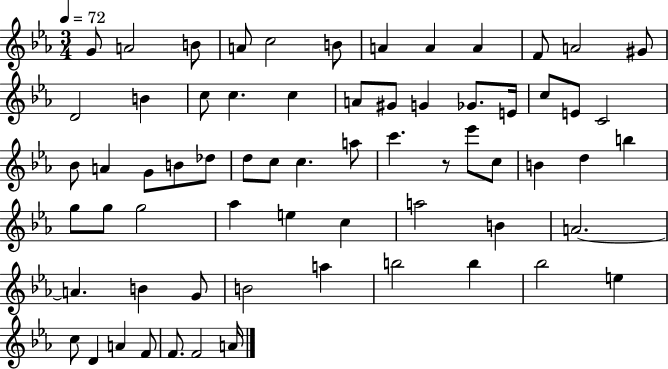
X:1
T:
M:3/4
L:1/8
Q:1/4=72
K:Eb
G =A4 =B | =A c4 =B | =A2 =A2 =A2 | F =A4 ^G |
D4 =B2 | c c3 c2 | =A ^G =G2 _G3/2 =E/2 | c =E C4 |
B =A2 G =B _d | d c c3 =a | c'3 z e' c | =B2 d2 =b2 |
g g g4 | a2 =e2 c2 | =a4 =B2 | =A6- |
=A3 =B2 G | =B4 =a2 | =b4 =b2 | b4 =e2 |
c D2 =A2 F | F3/2 F4 =A/2 |]